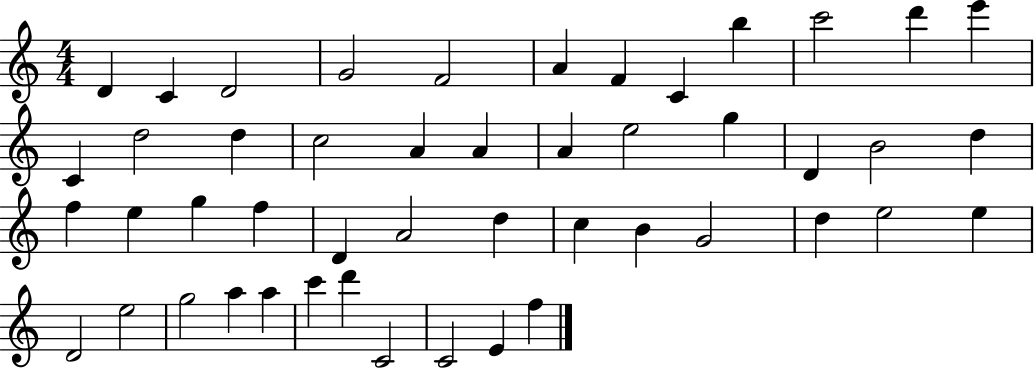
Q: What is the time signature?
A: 4/4